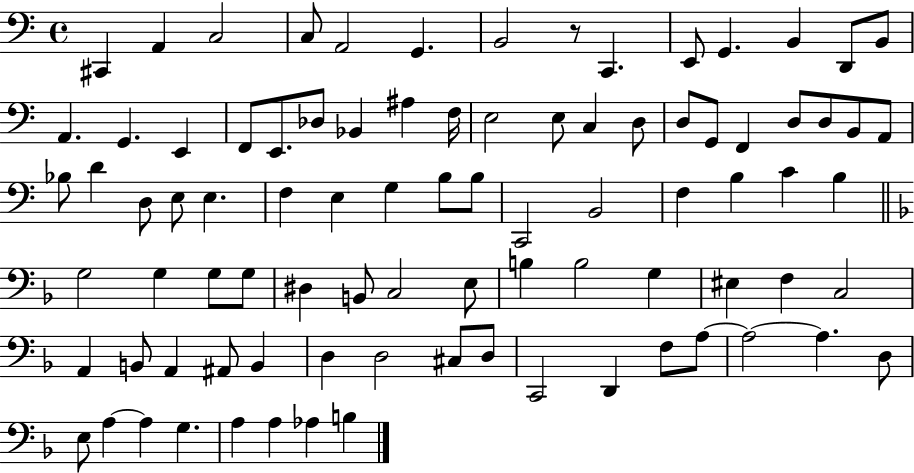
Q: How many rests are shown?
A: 1